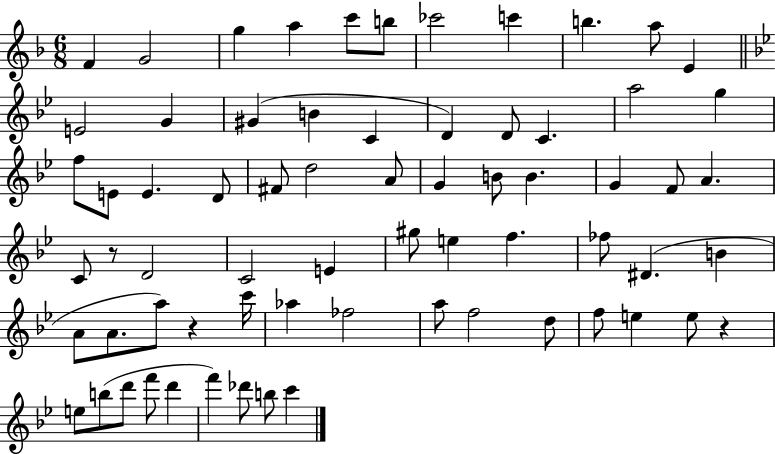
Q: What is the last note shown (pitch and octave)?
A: C6